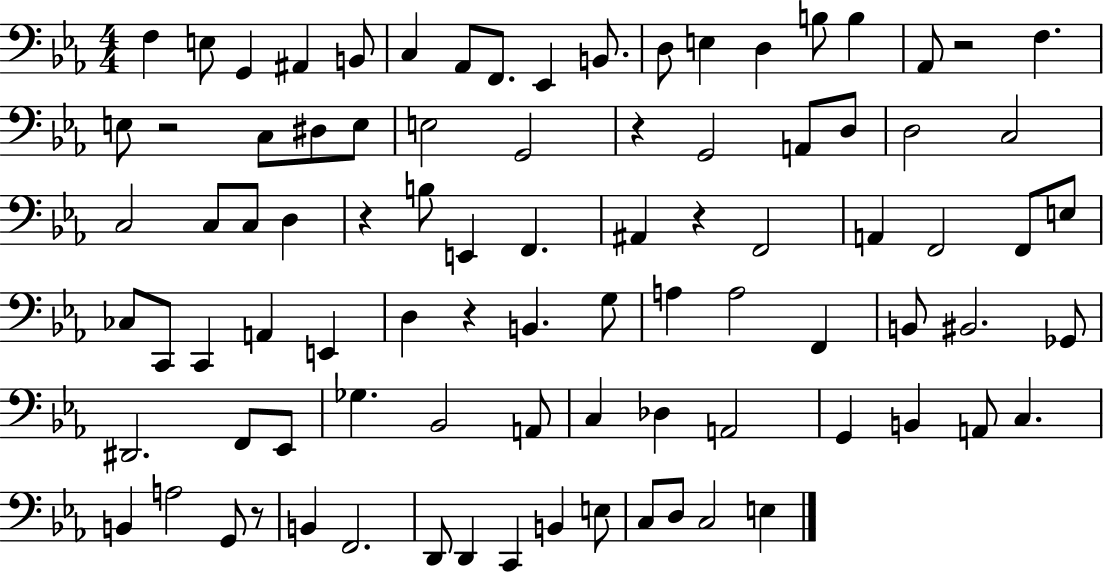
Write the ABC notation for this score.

X:1
T:
M:4/4
L:1/8
K:Eb clef=bass
F,2 =E, G,,2 ^A,,2 =B,, | C,2 A,, F,,3/2 E,,2 =B,,3/2 | D, =E,2 D,2 =B, =B,2 | A,, z4 F,3 |
=E, z4 C, ^D, =E, | =E,4 G,,4 | z2 G,,4 =A,, D, | D,4 C,4 |
C,4 C, C, D,2 | z2 =B, =E,,2 F,,3 | ^A,,2 z2 F,,4 | =A,,2 F,,4 F,, =E, |
_C, =C,, =C,,2 =A,,2 =E,,2 | D,2 z2 =B,,3 G, | =A,2 =A,4 F,,2 | =B,, ^B,,6 _G,, |
^D,,6 F,, E,, | _G,3 B,,4 =A,, | C,2 _D,2 =A,,4 | G,,2 =B,,2 =A,, C,3 |
=B,,2 =A,4 G,, z | =B,,2 F,,6 | D,, D,,2 C,,2 =B,,2 =E, | C, D, C,4 =E,2 |]